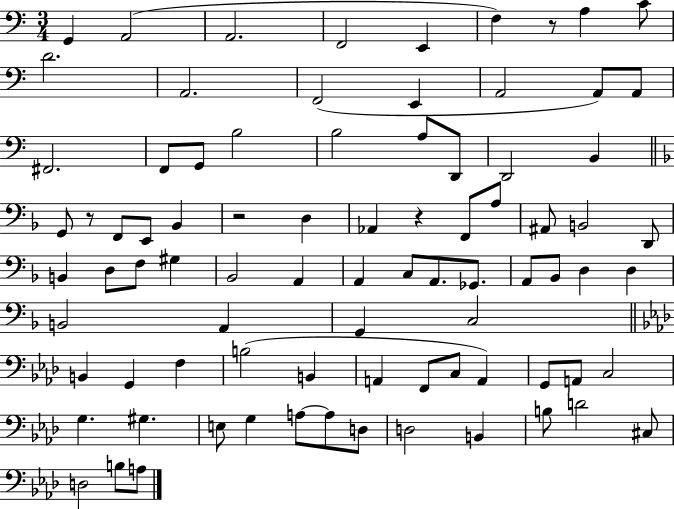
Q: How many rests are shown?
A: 4